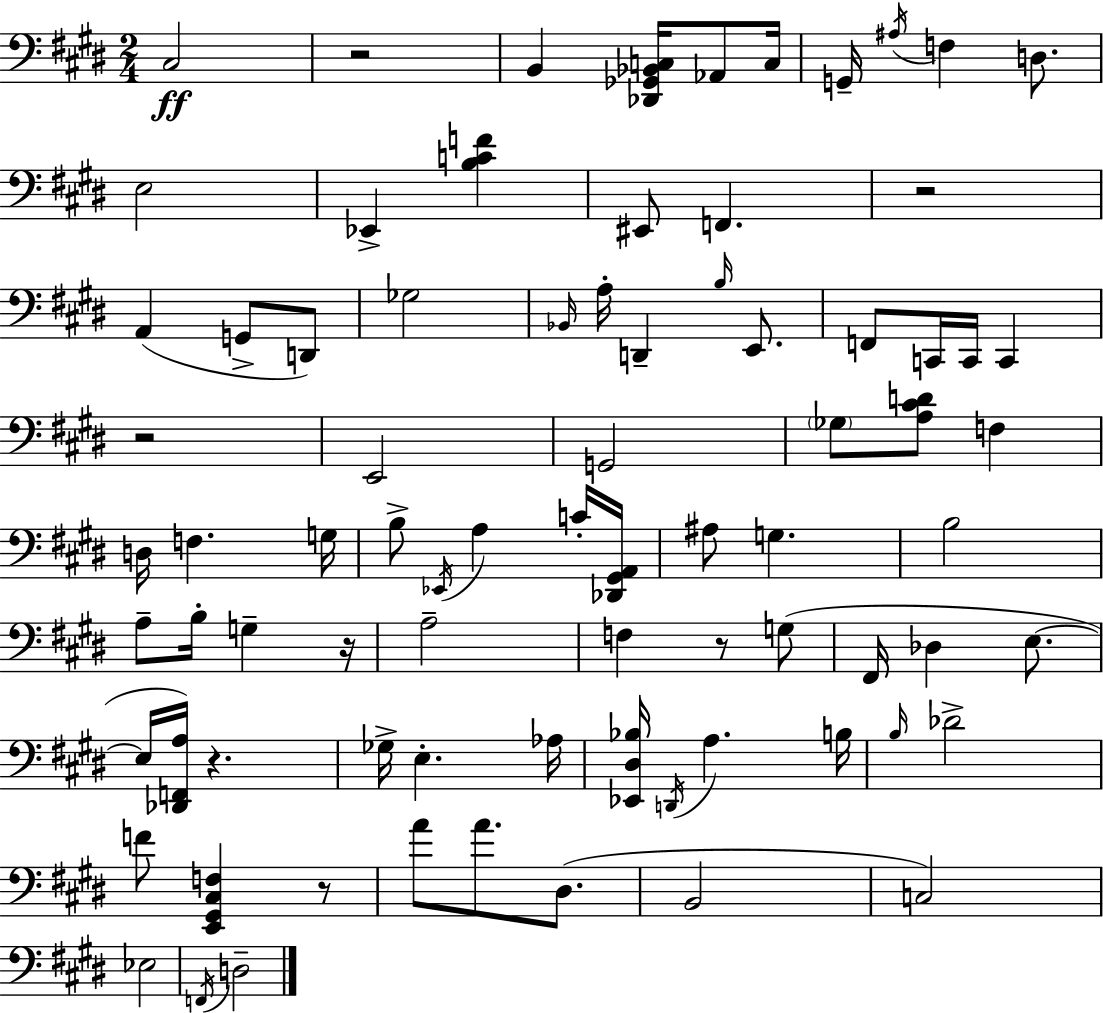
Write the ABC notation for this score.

X:1
T:
M:2/4
L:1/8
K:E clef=bass
!ff!C,4 | z4 | B,,2 [_D,,_G,,_B,,=C,]/2 _A,, =C,/2 | !tenuto!=G,,/2 {/^A,/2} =F,2 =D,3/2 |
E,4 | !accent!_E,,2 [B,=C=F]2 | ^E,, =F,,3 | z4 |
(A,,2 !accent!=G,, =D,,) | _G,4 | {_B,,/2} .A,/2 !tenuto!=D,,2 {=B,/2} E,,3/2 | =F,, =C,,/2 =C,,/2 =C,,2 |
z4 | E,,4 | =G,,4 | _G, [A,C=D] =F,2 |
=D,/2 =F,3 =G,/2 | !accent!B, {/_E,,/2} A,2 .=C/2 [_D,,G,,A,,]/2 | ^A, =G,3 | B,4 |
!tenuto!A, .B,/2 !tenuto!=G,2 z/2 | !tenuto!A,4 | =F,2 z (=G, | F,,/2 _D,2 E,3/2- |
E,/2 [_D,,=F,,A,]/2) z3 | !accent!_G,/2 .E,3 _A,/2 | [_E,,D,_B,]/2 {/=D,,/2} A,3 =B,/2 | {B,/2} !accent!_D4 |
=F [E,,G,,C,=F,]2 z | A A3/2 (D,3/2 | B,,4 | =C,4) |
_E,4 | {/=F,,/2} !tenuto!=D,4 |]